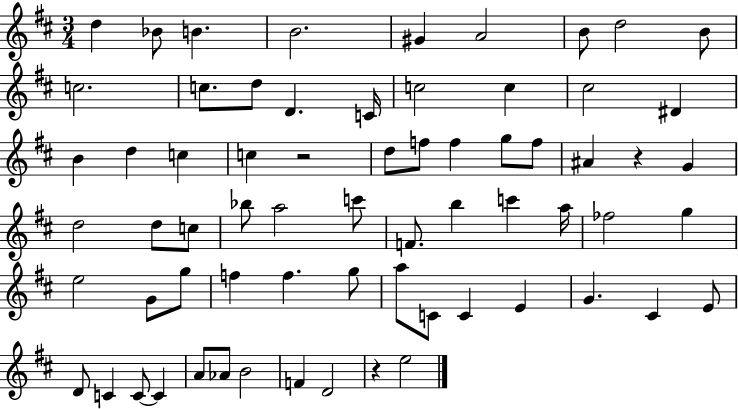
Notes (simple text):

D5/q Bb4/e B4/q. B4/h. G#4/q A4/h B4/e D5/h B4/e C5/h. C5/e. D5/e D4/q. C4/s C5/h C5/q C#5/h D#4/q B4/q D5/q C5/q C5/q R/h D5/e F5/e F5/q G5/e F5/e A#4/q R/q G4/q D5/h D5/e C5/e Bb5/e A5/h C6/e F4/e. B5/q C6/q A5/s Fb5/h G5/q E5/h G4/e G5/e F5/q F5/q. G5/e A5/e C4/e C4/q E4/q G4/q. C#4/q E4/e D4/e C4/q C4/e C4/q A4/e Ab4/e B4/h F4/q D4/h R/q E5/h